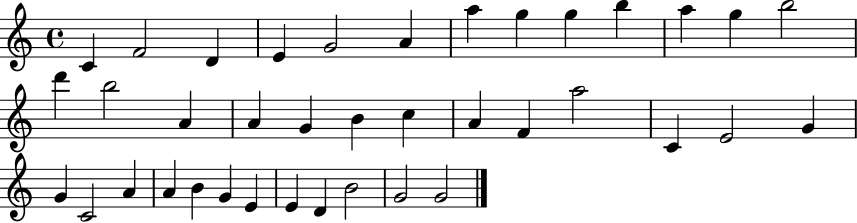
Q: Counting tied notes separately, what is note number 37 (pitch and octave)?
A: G4